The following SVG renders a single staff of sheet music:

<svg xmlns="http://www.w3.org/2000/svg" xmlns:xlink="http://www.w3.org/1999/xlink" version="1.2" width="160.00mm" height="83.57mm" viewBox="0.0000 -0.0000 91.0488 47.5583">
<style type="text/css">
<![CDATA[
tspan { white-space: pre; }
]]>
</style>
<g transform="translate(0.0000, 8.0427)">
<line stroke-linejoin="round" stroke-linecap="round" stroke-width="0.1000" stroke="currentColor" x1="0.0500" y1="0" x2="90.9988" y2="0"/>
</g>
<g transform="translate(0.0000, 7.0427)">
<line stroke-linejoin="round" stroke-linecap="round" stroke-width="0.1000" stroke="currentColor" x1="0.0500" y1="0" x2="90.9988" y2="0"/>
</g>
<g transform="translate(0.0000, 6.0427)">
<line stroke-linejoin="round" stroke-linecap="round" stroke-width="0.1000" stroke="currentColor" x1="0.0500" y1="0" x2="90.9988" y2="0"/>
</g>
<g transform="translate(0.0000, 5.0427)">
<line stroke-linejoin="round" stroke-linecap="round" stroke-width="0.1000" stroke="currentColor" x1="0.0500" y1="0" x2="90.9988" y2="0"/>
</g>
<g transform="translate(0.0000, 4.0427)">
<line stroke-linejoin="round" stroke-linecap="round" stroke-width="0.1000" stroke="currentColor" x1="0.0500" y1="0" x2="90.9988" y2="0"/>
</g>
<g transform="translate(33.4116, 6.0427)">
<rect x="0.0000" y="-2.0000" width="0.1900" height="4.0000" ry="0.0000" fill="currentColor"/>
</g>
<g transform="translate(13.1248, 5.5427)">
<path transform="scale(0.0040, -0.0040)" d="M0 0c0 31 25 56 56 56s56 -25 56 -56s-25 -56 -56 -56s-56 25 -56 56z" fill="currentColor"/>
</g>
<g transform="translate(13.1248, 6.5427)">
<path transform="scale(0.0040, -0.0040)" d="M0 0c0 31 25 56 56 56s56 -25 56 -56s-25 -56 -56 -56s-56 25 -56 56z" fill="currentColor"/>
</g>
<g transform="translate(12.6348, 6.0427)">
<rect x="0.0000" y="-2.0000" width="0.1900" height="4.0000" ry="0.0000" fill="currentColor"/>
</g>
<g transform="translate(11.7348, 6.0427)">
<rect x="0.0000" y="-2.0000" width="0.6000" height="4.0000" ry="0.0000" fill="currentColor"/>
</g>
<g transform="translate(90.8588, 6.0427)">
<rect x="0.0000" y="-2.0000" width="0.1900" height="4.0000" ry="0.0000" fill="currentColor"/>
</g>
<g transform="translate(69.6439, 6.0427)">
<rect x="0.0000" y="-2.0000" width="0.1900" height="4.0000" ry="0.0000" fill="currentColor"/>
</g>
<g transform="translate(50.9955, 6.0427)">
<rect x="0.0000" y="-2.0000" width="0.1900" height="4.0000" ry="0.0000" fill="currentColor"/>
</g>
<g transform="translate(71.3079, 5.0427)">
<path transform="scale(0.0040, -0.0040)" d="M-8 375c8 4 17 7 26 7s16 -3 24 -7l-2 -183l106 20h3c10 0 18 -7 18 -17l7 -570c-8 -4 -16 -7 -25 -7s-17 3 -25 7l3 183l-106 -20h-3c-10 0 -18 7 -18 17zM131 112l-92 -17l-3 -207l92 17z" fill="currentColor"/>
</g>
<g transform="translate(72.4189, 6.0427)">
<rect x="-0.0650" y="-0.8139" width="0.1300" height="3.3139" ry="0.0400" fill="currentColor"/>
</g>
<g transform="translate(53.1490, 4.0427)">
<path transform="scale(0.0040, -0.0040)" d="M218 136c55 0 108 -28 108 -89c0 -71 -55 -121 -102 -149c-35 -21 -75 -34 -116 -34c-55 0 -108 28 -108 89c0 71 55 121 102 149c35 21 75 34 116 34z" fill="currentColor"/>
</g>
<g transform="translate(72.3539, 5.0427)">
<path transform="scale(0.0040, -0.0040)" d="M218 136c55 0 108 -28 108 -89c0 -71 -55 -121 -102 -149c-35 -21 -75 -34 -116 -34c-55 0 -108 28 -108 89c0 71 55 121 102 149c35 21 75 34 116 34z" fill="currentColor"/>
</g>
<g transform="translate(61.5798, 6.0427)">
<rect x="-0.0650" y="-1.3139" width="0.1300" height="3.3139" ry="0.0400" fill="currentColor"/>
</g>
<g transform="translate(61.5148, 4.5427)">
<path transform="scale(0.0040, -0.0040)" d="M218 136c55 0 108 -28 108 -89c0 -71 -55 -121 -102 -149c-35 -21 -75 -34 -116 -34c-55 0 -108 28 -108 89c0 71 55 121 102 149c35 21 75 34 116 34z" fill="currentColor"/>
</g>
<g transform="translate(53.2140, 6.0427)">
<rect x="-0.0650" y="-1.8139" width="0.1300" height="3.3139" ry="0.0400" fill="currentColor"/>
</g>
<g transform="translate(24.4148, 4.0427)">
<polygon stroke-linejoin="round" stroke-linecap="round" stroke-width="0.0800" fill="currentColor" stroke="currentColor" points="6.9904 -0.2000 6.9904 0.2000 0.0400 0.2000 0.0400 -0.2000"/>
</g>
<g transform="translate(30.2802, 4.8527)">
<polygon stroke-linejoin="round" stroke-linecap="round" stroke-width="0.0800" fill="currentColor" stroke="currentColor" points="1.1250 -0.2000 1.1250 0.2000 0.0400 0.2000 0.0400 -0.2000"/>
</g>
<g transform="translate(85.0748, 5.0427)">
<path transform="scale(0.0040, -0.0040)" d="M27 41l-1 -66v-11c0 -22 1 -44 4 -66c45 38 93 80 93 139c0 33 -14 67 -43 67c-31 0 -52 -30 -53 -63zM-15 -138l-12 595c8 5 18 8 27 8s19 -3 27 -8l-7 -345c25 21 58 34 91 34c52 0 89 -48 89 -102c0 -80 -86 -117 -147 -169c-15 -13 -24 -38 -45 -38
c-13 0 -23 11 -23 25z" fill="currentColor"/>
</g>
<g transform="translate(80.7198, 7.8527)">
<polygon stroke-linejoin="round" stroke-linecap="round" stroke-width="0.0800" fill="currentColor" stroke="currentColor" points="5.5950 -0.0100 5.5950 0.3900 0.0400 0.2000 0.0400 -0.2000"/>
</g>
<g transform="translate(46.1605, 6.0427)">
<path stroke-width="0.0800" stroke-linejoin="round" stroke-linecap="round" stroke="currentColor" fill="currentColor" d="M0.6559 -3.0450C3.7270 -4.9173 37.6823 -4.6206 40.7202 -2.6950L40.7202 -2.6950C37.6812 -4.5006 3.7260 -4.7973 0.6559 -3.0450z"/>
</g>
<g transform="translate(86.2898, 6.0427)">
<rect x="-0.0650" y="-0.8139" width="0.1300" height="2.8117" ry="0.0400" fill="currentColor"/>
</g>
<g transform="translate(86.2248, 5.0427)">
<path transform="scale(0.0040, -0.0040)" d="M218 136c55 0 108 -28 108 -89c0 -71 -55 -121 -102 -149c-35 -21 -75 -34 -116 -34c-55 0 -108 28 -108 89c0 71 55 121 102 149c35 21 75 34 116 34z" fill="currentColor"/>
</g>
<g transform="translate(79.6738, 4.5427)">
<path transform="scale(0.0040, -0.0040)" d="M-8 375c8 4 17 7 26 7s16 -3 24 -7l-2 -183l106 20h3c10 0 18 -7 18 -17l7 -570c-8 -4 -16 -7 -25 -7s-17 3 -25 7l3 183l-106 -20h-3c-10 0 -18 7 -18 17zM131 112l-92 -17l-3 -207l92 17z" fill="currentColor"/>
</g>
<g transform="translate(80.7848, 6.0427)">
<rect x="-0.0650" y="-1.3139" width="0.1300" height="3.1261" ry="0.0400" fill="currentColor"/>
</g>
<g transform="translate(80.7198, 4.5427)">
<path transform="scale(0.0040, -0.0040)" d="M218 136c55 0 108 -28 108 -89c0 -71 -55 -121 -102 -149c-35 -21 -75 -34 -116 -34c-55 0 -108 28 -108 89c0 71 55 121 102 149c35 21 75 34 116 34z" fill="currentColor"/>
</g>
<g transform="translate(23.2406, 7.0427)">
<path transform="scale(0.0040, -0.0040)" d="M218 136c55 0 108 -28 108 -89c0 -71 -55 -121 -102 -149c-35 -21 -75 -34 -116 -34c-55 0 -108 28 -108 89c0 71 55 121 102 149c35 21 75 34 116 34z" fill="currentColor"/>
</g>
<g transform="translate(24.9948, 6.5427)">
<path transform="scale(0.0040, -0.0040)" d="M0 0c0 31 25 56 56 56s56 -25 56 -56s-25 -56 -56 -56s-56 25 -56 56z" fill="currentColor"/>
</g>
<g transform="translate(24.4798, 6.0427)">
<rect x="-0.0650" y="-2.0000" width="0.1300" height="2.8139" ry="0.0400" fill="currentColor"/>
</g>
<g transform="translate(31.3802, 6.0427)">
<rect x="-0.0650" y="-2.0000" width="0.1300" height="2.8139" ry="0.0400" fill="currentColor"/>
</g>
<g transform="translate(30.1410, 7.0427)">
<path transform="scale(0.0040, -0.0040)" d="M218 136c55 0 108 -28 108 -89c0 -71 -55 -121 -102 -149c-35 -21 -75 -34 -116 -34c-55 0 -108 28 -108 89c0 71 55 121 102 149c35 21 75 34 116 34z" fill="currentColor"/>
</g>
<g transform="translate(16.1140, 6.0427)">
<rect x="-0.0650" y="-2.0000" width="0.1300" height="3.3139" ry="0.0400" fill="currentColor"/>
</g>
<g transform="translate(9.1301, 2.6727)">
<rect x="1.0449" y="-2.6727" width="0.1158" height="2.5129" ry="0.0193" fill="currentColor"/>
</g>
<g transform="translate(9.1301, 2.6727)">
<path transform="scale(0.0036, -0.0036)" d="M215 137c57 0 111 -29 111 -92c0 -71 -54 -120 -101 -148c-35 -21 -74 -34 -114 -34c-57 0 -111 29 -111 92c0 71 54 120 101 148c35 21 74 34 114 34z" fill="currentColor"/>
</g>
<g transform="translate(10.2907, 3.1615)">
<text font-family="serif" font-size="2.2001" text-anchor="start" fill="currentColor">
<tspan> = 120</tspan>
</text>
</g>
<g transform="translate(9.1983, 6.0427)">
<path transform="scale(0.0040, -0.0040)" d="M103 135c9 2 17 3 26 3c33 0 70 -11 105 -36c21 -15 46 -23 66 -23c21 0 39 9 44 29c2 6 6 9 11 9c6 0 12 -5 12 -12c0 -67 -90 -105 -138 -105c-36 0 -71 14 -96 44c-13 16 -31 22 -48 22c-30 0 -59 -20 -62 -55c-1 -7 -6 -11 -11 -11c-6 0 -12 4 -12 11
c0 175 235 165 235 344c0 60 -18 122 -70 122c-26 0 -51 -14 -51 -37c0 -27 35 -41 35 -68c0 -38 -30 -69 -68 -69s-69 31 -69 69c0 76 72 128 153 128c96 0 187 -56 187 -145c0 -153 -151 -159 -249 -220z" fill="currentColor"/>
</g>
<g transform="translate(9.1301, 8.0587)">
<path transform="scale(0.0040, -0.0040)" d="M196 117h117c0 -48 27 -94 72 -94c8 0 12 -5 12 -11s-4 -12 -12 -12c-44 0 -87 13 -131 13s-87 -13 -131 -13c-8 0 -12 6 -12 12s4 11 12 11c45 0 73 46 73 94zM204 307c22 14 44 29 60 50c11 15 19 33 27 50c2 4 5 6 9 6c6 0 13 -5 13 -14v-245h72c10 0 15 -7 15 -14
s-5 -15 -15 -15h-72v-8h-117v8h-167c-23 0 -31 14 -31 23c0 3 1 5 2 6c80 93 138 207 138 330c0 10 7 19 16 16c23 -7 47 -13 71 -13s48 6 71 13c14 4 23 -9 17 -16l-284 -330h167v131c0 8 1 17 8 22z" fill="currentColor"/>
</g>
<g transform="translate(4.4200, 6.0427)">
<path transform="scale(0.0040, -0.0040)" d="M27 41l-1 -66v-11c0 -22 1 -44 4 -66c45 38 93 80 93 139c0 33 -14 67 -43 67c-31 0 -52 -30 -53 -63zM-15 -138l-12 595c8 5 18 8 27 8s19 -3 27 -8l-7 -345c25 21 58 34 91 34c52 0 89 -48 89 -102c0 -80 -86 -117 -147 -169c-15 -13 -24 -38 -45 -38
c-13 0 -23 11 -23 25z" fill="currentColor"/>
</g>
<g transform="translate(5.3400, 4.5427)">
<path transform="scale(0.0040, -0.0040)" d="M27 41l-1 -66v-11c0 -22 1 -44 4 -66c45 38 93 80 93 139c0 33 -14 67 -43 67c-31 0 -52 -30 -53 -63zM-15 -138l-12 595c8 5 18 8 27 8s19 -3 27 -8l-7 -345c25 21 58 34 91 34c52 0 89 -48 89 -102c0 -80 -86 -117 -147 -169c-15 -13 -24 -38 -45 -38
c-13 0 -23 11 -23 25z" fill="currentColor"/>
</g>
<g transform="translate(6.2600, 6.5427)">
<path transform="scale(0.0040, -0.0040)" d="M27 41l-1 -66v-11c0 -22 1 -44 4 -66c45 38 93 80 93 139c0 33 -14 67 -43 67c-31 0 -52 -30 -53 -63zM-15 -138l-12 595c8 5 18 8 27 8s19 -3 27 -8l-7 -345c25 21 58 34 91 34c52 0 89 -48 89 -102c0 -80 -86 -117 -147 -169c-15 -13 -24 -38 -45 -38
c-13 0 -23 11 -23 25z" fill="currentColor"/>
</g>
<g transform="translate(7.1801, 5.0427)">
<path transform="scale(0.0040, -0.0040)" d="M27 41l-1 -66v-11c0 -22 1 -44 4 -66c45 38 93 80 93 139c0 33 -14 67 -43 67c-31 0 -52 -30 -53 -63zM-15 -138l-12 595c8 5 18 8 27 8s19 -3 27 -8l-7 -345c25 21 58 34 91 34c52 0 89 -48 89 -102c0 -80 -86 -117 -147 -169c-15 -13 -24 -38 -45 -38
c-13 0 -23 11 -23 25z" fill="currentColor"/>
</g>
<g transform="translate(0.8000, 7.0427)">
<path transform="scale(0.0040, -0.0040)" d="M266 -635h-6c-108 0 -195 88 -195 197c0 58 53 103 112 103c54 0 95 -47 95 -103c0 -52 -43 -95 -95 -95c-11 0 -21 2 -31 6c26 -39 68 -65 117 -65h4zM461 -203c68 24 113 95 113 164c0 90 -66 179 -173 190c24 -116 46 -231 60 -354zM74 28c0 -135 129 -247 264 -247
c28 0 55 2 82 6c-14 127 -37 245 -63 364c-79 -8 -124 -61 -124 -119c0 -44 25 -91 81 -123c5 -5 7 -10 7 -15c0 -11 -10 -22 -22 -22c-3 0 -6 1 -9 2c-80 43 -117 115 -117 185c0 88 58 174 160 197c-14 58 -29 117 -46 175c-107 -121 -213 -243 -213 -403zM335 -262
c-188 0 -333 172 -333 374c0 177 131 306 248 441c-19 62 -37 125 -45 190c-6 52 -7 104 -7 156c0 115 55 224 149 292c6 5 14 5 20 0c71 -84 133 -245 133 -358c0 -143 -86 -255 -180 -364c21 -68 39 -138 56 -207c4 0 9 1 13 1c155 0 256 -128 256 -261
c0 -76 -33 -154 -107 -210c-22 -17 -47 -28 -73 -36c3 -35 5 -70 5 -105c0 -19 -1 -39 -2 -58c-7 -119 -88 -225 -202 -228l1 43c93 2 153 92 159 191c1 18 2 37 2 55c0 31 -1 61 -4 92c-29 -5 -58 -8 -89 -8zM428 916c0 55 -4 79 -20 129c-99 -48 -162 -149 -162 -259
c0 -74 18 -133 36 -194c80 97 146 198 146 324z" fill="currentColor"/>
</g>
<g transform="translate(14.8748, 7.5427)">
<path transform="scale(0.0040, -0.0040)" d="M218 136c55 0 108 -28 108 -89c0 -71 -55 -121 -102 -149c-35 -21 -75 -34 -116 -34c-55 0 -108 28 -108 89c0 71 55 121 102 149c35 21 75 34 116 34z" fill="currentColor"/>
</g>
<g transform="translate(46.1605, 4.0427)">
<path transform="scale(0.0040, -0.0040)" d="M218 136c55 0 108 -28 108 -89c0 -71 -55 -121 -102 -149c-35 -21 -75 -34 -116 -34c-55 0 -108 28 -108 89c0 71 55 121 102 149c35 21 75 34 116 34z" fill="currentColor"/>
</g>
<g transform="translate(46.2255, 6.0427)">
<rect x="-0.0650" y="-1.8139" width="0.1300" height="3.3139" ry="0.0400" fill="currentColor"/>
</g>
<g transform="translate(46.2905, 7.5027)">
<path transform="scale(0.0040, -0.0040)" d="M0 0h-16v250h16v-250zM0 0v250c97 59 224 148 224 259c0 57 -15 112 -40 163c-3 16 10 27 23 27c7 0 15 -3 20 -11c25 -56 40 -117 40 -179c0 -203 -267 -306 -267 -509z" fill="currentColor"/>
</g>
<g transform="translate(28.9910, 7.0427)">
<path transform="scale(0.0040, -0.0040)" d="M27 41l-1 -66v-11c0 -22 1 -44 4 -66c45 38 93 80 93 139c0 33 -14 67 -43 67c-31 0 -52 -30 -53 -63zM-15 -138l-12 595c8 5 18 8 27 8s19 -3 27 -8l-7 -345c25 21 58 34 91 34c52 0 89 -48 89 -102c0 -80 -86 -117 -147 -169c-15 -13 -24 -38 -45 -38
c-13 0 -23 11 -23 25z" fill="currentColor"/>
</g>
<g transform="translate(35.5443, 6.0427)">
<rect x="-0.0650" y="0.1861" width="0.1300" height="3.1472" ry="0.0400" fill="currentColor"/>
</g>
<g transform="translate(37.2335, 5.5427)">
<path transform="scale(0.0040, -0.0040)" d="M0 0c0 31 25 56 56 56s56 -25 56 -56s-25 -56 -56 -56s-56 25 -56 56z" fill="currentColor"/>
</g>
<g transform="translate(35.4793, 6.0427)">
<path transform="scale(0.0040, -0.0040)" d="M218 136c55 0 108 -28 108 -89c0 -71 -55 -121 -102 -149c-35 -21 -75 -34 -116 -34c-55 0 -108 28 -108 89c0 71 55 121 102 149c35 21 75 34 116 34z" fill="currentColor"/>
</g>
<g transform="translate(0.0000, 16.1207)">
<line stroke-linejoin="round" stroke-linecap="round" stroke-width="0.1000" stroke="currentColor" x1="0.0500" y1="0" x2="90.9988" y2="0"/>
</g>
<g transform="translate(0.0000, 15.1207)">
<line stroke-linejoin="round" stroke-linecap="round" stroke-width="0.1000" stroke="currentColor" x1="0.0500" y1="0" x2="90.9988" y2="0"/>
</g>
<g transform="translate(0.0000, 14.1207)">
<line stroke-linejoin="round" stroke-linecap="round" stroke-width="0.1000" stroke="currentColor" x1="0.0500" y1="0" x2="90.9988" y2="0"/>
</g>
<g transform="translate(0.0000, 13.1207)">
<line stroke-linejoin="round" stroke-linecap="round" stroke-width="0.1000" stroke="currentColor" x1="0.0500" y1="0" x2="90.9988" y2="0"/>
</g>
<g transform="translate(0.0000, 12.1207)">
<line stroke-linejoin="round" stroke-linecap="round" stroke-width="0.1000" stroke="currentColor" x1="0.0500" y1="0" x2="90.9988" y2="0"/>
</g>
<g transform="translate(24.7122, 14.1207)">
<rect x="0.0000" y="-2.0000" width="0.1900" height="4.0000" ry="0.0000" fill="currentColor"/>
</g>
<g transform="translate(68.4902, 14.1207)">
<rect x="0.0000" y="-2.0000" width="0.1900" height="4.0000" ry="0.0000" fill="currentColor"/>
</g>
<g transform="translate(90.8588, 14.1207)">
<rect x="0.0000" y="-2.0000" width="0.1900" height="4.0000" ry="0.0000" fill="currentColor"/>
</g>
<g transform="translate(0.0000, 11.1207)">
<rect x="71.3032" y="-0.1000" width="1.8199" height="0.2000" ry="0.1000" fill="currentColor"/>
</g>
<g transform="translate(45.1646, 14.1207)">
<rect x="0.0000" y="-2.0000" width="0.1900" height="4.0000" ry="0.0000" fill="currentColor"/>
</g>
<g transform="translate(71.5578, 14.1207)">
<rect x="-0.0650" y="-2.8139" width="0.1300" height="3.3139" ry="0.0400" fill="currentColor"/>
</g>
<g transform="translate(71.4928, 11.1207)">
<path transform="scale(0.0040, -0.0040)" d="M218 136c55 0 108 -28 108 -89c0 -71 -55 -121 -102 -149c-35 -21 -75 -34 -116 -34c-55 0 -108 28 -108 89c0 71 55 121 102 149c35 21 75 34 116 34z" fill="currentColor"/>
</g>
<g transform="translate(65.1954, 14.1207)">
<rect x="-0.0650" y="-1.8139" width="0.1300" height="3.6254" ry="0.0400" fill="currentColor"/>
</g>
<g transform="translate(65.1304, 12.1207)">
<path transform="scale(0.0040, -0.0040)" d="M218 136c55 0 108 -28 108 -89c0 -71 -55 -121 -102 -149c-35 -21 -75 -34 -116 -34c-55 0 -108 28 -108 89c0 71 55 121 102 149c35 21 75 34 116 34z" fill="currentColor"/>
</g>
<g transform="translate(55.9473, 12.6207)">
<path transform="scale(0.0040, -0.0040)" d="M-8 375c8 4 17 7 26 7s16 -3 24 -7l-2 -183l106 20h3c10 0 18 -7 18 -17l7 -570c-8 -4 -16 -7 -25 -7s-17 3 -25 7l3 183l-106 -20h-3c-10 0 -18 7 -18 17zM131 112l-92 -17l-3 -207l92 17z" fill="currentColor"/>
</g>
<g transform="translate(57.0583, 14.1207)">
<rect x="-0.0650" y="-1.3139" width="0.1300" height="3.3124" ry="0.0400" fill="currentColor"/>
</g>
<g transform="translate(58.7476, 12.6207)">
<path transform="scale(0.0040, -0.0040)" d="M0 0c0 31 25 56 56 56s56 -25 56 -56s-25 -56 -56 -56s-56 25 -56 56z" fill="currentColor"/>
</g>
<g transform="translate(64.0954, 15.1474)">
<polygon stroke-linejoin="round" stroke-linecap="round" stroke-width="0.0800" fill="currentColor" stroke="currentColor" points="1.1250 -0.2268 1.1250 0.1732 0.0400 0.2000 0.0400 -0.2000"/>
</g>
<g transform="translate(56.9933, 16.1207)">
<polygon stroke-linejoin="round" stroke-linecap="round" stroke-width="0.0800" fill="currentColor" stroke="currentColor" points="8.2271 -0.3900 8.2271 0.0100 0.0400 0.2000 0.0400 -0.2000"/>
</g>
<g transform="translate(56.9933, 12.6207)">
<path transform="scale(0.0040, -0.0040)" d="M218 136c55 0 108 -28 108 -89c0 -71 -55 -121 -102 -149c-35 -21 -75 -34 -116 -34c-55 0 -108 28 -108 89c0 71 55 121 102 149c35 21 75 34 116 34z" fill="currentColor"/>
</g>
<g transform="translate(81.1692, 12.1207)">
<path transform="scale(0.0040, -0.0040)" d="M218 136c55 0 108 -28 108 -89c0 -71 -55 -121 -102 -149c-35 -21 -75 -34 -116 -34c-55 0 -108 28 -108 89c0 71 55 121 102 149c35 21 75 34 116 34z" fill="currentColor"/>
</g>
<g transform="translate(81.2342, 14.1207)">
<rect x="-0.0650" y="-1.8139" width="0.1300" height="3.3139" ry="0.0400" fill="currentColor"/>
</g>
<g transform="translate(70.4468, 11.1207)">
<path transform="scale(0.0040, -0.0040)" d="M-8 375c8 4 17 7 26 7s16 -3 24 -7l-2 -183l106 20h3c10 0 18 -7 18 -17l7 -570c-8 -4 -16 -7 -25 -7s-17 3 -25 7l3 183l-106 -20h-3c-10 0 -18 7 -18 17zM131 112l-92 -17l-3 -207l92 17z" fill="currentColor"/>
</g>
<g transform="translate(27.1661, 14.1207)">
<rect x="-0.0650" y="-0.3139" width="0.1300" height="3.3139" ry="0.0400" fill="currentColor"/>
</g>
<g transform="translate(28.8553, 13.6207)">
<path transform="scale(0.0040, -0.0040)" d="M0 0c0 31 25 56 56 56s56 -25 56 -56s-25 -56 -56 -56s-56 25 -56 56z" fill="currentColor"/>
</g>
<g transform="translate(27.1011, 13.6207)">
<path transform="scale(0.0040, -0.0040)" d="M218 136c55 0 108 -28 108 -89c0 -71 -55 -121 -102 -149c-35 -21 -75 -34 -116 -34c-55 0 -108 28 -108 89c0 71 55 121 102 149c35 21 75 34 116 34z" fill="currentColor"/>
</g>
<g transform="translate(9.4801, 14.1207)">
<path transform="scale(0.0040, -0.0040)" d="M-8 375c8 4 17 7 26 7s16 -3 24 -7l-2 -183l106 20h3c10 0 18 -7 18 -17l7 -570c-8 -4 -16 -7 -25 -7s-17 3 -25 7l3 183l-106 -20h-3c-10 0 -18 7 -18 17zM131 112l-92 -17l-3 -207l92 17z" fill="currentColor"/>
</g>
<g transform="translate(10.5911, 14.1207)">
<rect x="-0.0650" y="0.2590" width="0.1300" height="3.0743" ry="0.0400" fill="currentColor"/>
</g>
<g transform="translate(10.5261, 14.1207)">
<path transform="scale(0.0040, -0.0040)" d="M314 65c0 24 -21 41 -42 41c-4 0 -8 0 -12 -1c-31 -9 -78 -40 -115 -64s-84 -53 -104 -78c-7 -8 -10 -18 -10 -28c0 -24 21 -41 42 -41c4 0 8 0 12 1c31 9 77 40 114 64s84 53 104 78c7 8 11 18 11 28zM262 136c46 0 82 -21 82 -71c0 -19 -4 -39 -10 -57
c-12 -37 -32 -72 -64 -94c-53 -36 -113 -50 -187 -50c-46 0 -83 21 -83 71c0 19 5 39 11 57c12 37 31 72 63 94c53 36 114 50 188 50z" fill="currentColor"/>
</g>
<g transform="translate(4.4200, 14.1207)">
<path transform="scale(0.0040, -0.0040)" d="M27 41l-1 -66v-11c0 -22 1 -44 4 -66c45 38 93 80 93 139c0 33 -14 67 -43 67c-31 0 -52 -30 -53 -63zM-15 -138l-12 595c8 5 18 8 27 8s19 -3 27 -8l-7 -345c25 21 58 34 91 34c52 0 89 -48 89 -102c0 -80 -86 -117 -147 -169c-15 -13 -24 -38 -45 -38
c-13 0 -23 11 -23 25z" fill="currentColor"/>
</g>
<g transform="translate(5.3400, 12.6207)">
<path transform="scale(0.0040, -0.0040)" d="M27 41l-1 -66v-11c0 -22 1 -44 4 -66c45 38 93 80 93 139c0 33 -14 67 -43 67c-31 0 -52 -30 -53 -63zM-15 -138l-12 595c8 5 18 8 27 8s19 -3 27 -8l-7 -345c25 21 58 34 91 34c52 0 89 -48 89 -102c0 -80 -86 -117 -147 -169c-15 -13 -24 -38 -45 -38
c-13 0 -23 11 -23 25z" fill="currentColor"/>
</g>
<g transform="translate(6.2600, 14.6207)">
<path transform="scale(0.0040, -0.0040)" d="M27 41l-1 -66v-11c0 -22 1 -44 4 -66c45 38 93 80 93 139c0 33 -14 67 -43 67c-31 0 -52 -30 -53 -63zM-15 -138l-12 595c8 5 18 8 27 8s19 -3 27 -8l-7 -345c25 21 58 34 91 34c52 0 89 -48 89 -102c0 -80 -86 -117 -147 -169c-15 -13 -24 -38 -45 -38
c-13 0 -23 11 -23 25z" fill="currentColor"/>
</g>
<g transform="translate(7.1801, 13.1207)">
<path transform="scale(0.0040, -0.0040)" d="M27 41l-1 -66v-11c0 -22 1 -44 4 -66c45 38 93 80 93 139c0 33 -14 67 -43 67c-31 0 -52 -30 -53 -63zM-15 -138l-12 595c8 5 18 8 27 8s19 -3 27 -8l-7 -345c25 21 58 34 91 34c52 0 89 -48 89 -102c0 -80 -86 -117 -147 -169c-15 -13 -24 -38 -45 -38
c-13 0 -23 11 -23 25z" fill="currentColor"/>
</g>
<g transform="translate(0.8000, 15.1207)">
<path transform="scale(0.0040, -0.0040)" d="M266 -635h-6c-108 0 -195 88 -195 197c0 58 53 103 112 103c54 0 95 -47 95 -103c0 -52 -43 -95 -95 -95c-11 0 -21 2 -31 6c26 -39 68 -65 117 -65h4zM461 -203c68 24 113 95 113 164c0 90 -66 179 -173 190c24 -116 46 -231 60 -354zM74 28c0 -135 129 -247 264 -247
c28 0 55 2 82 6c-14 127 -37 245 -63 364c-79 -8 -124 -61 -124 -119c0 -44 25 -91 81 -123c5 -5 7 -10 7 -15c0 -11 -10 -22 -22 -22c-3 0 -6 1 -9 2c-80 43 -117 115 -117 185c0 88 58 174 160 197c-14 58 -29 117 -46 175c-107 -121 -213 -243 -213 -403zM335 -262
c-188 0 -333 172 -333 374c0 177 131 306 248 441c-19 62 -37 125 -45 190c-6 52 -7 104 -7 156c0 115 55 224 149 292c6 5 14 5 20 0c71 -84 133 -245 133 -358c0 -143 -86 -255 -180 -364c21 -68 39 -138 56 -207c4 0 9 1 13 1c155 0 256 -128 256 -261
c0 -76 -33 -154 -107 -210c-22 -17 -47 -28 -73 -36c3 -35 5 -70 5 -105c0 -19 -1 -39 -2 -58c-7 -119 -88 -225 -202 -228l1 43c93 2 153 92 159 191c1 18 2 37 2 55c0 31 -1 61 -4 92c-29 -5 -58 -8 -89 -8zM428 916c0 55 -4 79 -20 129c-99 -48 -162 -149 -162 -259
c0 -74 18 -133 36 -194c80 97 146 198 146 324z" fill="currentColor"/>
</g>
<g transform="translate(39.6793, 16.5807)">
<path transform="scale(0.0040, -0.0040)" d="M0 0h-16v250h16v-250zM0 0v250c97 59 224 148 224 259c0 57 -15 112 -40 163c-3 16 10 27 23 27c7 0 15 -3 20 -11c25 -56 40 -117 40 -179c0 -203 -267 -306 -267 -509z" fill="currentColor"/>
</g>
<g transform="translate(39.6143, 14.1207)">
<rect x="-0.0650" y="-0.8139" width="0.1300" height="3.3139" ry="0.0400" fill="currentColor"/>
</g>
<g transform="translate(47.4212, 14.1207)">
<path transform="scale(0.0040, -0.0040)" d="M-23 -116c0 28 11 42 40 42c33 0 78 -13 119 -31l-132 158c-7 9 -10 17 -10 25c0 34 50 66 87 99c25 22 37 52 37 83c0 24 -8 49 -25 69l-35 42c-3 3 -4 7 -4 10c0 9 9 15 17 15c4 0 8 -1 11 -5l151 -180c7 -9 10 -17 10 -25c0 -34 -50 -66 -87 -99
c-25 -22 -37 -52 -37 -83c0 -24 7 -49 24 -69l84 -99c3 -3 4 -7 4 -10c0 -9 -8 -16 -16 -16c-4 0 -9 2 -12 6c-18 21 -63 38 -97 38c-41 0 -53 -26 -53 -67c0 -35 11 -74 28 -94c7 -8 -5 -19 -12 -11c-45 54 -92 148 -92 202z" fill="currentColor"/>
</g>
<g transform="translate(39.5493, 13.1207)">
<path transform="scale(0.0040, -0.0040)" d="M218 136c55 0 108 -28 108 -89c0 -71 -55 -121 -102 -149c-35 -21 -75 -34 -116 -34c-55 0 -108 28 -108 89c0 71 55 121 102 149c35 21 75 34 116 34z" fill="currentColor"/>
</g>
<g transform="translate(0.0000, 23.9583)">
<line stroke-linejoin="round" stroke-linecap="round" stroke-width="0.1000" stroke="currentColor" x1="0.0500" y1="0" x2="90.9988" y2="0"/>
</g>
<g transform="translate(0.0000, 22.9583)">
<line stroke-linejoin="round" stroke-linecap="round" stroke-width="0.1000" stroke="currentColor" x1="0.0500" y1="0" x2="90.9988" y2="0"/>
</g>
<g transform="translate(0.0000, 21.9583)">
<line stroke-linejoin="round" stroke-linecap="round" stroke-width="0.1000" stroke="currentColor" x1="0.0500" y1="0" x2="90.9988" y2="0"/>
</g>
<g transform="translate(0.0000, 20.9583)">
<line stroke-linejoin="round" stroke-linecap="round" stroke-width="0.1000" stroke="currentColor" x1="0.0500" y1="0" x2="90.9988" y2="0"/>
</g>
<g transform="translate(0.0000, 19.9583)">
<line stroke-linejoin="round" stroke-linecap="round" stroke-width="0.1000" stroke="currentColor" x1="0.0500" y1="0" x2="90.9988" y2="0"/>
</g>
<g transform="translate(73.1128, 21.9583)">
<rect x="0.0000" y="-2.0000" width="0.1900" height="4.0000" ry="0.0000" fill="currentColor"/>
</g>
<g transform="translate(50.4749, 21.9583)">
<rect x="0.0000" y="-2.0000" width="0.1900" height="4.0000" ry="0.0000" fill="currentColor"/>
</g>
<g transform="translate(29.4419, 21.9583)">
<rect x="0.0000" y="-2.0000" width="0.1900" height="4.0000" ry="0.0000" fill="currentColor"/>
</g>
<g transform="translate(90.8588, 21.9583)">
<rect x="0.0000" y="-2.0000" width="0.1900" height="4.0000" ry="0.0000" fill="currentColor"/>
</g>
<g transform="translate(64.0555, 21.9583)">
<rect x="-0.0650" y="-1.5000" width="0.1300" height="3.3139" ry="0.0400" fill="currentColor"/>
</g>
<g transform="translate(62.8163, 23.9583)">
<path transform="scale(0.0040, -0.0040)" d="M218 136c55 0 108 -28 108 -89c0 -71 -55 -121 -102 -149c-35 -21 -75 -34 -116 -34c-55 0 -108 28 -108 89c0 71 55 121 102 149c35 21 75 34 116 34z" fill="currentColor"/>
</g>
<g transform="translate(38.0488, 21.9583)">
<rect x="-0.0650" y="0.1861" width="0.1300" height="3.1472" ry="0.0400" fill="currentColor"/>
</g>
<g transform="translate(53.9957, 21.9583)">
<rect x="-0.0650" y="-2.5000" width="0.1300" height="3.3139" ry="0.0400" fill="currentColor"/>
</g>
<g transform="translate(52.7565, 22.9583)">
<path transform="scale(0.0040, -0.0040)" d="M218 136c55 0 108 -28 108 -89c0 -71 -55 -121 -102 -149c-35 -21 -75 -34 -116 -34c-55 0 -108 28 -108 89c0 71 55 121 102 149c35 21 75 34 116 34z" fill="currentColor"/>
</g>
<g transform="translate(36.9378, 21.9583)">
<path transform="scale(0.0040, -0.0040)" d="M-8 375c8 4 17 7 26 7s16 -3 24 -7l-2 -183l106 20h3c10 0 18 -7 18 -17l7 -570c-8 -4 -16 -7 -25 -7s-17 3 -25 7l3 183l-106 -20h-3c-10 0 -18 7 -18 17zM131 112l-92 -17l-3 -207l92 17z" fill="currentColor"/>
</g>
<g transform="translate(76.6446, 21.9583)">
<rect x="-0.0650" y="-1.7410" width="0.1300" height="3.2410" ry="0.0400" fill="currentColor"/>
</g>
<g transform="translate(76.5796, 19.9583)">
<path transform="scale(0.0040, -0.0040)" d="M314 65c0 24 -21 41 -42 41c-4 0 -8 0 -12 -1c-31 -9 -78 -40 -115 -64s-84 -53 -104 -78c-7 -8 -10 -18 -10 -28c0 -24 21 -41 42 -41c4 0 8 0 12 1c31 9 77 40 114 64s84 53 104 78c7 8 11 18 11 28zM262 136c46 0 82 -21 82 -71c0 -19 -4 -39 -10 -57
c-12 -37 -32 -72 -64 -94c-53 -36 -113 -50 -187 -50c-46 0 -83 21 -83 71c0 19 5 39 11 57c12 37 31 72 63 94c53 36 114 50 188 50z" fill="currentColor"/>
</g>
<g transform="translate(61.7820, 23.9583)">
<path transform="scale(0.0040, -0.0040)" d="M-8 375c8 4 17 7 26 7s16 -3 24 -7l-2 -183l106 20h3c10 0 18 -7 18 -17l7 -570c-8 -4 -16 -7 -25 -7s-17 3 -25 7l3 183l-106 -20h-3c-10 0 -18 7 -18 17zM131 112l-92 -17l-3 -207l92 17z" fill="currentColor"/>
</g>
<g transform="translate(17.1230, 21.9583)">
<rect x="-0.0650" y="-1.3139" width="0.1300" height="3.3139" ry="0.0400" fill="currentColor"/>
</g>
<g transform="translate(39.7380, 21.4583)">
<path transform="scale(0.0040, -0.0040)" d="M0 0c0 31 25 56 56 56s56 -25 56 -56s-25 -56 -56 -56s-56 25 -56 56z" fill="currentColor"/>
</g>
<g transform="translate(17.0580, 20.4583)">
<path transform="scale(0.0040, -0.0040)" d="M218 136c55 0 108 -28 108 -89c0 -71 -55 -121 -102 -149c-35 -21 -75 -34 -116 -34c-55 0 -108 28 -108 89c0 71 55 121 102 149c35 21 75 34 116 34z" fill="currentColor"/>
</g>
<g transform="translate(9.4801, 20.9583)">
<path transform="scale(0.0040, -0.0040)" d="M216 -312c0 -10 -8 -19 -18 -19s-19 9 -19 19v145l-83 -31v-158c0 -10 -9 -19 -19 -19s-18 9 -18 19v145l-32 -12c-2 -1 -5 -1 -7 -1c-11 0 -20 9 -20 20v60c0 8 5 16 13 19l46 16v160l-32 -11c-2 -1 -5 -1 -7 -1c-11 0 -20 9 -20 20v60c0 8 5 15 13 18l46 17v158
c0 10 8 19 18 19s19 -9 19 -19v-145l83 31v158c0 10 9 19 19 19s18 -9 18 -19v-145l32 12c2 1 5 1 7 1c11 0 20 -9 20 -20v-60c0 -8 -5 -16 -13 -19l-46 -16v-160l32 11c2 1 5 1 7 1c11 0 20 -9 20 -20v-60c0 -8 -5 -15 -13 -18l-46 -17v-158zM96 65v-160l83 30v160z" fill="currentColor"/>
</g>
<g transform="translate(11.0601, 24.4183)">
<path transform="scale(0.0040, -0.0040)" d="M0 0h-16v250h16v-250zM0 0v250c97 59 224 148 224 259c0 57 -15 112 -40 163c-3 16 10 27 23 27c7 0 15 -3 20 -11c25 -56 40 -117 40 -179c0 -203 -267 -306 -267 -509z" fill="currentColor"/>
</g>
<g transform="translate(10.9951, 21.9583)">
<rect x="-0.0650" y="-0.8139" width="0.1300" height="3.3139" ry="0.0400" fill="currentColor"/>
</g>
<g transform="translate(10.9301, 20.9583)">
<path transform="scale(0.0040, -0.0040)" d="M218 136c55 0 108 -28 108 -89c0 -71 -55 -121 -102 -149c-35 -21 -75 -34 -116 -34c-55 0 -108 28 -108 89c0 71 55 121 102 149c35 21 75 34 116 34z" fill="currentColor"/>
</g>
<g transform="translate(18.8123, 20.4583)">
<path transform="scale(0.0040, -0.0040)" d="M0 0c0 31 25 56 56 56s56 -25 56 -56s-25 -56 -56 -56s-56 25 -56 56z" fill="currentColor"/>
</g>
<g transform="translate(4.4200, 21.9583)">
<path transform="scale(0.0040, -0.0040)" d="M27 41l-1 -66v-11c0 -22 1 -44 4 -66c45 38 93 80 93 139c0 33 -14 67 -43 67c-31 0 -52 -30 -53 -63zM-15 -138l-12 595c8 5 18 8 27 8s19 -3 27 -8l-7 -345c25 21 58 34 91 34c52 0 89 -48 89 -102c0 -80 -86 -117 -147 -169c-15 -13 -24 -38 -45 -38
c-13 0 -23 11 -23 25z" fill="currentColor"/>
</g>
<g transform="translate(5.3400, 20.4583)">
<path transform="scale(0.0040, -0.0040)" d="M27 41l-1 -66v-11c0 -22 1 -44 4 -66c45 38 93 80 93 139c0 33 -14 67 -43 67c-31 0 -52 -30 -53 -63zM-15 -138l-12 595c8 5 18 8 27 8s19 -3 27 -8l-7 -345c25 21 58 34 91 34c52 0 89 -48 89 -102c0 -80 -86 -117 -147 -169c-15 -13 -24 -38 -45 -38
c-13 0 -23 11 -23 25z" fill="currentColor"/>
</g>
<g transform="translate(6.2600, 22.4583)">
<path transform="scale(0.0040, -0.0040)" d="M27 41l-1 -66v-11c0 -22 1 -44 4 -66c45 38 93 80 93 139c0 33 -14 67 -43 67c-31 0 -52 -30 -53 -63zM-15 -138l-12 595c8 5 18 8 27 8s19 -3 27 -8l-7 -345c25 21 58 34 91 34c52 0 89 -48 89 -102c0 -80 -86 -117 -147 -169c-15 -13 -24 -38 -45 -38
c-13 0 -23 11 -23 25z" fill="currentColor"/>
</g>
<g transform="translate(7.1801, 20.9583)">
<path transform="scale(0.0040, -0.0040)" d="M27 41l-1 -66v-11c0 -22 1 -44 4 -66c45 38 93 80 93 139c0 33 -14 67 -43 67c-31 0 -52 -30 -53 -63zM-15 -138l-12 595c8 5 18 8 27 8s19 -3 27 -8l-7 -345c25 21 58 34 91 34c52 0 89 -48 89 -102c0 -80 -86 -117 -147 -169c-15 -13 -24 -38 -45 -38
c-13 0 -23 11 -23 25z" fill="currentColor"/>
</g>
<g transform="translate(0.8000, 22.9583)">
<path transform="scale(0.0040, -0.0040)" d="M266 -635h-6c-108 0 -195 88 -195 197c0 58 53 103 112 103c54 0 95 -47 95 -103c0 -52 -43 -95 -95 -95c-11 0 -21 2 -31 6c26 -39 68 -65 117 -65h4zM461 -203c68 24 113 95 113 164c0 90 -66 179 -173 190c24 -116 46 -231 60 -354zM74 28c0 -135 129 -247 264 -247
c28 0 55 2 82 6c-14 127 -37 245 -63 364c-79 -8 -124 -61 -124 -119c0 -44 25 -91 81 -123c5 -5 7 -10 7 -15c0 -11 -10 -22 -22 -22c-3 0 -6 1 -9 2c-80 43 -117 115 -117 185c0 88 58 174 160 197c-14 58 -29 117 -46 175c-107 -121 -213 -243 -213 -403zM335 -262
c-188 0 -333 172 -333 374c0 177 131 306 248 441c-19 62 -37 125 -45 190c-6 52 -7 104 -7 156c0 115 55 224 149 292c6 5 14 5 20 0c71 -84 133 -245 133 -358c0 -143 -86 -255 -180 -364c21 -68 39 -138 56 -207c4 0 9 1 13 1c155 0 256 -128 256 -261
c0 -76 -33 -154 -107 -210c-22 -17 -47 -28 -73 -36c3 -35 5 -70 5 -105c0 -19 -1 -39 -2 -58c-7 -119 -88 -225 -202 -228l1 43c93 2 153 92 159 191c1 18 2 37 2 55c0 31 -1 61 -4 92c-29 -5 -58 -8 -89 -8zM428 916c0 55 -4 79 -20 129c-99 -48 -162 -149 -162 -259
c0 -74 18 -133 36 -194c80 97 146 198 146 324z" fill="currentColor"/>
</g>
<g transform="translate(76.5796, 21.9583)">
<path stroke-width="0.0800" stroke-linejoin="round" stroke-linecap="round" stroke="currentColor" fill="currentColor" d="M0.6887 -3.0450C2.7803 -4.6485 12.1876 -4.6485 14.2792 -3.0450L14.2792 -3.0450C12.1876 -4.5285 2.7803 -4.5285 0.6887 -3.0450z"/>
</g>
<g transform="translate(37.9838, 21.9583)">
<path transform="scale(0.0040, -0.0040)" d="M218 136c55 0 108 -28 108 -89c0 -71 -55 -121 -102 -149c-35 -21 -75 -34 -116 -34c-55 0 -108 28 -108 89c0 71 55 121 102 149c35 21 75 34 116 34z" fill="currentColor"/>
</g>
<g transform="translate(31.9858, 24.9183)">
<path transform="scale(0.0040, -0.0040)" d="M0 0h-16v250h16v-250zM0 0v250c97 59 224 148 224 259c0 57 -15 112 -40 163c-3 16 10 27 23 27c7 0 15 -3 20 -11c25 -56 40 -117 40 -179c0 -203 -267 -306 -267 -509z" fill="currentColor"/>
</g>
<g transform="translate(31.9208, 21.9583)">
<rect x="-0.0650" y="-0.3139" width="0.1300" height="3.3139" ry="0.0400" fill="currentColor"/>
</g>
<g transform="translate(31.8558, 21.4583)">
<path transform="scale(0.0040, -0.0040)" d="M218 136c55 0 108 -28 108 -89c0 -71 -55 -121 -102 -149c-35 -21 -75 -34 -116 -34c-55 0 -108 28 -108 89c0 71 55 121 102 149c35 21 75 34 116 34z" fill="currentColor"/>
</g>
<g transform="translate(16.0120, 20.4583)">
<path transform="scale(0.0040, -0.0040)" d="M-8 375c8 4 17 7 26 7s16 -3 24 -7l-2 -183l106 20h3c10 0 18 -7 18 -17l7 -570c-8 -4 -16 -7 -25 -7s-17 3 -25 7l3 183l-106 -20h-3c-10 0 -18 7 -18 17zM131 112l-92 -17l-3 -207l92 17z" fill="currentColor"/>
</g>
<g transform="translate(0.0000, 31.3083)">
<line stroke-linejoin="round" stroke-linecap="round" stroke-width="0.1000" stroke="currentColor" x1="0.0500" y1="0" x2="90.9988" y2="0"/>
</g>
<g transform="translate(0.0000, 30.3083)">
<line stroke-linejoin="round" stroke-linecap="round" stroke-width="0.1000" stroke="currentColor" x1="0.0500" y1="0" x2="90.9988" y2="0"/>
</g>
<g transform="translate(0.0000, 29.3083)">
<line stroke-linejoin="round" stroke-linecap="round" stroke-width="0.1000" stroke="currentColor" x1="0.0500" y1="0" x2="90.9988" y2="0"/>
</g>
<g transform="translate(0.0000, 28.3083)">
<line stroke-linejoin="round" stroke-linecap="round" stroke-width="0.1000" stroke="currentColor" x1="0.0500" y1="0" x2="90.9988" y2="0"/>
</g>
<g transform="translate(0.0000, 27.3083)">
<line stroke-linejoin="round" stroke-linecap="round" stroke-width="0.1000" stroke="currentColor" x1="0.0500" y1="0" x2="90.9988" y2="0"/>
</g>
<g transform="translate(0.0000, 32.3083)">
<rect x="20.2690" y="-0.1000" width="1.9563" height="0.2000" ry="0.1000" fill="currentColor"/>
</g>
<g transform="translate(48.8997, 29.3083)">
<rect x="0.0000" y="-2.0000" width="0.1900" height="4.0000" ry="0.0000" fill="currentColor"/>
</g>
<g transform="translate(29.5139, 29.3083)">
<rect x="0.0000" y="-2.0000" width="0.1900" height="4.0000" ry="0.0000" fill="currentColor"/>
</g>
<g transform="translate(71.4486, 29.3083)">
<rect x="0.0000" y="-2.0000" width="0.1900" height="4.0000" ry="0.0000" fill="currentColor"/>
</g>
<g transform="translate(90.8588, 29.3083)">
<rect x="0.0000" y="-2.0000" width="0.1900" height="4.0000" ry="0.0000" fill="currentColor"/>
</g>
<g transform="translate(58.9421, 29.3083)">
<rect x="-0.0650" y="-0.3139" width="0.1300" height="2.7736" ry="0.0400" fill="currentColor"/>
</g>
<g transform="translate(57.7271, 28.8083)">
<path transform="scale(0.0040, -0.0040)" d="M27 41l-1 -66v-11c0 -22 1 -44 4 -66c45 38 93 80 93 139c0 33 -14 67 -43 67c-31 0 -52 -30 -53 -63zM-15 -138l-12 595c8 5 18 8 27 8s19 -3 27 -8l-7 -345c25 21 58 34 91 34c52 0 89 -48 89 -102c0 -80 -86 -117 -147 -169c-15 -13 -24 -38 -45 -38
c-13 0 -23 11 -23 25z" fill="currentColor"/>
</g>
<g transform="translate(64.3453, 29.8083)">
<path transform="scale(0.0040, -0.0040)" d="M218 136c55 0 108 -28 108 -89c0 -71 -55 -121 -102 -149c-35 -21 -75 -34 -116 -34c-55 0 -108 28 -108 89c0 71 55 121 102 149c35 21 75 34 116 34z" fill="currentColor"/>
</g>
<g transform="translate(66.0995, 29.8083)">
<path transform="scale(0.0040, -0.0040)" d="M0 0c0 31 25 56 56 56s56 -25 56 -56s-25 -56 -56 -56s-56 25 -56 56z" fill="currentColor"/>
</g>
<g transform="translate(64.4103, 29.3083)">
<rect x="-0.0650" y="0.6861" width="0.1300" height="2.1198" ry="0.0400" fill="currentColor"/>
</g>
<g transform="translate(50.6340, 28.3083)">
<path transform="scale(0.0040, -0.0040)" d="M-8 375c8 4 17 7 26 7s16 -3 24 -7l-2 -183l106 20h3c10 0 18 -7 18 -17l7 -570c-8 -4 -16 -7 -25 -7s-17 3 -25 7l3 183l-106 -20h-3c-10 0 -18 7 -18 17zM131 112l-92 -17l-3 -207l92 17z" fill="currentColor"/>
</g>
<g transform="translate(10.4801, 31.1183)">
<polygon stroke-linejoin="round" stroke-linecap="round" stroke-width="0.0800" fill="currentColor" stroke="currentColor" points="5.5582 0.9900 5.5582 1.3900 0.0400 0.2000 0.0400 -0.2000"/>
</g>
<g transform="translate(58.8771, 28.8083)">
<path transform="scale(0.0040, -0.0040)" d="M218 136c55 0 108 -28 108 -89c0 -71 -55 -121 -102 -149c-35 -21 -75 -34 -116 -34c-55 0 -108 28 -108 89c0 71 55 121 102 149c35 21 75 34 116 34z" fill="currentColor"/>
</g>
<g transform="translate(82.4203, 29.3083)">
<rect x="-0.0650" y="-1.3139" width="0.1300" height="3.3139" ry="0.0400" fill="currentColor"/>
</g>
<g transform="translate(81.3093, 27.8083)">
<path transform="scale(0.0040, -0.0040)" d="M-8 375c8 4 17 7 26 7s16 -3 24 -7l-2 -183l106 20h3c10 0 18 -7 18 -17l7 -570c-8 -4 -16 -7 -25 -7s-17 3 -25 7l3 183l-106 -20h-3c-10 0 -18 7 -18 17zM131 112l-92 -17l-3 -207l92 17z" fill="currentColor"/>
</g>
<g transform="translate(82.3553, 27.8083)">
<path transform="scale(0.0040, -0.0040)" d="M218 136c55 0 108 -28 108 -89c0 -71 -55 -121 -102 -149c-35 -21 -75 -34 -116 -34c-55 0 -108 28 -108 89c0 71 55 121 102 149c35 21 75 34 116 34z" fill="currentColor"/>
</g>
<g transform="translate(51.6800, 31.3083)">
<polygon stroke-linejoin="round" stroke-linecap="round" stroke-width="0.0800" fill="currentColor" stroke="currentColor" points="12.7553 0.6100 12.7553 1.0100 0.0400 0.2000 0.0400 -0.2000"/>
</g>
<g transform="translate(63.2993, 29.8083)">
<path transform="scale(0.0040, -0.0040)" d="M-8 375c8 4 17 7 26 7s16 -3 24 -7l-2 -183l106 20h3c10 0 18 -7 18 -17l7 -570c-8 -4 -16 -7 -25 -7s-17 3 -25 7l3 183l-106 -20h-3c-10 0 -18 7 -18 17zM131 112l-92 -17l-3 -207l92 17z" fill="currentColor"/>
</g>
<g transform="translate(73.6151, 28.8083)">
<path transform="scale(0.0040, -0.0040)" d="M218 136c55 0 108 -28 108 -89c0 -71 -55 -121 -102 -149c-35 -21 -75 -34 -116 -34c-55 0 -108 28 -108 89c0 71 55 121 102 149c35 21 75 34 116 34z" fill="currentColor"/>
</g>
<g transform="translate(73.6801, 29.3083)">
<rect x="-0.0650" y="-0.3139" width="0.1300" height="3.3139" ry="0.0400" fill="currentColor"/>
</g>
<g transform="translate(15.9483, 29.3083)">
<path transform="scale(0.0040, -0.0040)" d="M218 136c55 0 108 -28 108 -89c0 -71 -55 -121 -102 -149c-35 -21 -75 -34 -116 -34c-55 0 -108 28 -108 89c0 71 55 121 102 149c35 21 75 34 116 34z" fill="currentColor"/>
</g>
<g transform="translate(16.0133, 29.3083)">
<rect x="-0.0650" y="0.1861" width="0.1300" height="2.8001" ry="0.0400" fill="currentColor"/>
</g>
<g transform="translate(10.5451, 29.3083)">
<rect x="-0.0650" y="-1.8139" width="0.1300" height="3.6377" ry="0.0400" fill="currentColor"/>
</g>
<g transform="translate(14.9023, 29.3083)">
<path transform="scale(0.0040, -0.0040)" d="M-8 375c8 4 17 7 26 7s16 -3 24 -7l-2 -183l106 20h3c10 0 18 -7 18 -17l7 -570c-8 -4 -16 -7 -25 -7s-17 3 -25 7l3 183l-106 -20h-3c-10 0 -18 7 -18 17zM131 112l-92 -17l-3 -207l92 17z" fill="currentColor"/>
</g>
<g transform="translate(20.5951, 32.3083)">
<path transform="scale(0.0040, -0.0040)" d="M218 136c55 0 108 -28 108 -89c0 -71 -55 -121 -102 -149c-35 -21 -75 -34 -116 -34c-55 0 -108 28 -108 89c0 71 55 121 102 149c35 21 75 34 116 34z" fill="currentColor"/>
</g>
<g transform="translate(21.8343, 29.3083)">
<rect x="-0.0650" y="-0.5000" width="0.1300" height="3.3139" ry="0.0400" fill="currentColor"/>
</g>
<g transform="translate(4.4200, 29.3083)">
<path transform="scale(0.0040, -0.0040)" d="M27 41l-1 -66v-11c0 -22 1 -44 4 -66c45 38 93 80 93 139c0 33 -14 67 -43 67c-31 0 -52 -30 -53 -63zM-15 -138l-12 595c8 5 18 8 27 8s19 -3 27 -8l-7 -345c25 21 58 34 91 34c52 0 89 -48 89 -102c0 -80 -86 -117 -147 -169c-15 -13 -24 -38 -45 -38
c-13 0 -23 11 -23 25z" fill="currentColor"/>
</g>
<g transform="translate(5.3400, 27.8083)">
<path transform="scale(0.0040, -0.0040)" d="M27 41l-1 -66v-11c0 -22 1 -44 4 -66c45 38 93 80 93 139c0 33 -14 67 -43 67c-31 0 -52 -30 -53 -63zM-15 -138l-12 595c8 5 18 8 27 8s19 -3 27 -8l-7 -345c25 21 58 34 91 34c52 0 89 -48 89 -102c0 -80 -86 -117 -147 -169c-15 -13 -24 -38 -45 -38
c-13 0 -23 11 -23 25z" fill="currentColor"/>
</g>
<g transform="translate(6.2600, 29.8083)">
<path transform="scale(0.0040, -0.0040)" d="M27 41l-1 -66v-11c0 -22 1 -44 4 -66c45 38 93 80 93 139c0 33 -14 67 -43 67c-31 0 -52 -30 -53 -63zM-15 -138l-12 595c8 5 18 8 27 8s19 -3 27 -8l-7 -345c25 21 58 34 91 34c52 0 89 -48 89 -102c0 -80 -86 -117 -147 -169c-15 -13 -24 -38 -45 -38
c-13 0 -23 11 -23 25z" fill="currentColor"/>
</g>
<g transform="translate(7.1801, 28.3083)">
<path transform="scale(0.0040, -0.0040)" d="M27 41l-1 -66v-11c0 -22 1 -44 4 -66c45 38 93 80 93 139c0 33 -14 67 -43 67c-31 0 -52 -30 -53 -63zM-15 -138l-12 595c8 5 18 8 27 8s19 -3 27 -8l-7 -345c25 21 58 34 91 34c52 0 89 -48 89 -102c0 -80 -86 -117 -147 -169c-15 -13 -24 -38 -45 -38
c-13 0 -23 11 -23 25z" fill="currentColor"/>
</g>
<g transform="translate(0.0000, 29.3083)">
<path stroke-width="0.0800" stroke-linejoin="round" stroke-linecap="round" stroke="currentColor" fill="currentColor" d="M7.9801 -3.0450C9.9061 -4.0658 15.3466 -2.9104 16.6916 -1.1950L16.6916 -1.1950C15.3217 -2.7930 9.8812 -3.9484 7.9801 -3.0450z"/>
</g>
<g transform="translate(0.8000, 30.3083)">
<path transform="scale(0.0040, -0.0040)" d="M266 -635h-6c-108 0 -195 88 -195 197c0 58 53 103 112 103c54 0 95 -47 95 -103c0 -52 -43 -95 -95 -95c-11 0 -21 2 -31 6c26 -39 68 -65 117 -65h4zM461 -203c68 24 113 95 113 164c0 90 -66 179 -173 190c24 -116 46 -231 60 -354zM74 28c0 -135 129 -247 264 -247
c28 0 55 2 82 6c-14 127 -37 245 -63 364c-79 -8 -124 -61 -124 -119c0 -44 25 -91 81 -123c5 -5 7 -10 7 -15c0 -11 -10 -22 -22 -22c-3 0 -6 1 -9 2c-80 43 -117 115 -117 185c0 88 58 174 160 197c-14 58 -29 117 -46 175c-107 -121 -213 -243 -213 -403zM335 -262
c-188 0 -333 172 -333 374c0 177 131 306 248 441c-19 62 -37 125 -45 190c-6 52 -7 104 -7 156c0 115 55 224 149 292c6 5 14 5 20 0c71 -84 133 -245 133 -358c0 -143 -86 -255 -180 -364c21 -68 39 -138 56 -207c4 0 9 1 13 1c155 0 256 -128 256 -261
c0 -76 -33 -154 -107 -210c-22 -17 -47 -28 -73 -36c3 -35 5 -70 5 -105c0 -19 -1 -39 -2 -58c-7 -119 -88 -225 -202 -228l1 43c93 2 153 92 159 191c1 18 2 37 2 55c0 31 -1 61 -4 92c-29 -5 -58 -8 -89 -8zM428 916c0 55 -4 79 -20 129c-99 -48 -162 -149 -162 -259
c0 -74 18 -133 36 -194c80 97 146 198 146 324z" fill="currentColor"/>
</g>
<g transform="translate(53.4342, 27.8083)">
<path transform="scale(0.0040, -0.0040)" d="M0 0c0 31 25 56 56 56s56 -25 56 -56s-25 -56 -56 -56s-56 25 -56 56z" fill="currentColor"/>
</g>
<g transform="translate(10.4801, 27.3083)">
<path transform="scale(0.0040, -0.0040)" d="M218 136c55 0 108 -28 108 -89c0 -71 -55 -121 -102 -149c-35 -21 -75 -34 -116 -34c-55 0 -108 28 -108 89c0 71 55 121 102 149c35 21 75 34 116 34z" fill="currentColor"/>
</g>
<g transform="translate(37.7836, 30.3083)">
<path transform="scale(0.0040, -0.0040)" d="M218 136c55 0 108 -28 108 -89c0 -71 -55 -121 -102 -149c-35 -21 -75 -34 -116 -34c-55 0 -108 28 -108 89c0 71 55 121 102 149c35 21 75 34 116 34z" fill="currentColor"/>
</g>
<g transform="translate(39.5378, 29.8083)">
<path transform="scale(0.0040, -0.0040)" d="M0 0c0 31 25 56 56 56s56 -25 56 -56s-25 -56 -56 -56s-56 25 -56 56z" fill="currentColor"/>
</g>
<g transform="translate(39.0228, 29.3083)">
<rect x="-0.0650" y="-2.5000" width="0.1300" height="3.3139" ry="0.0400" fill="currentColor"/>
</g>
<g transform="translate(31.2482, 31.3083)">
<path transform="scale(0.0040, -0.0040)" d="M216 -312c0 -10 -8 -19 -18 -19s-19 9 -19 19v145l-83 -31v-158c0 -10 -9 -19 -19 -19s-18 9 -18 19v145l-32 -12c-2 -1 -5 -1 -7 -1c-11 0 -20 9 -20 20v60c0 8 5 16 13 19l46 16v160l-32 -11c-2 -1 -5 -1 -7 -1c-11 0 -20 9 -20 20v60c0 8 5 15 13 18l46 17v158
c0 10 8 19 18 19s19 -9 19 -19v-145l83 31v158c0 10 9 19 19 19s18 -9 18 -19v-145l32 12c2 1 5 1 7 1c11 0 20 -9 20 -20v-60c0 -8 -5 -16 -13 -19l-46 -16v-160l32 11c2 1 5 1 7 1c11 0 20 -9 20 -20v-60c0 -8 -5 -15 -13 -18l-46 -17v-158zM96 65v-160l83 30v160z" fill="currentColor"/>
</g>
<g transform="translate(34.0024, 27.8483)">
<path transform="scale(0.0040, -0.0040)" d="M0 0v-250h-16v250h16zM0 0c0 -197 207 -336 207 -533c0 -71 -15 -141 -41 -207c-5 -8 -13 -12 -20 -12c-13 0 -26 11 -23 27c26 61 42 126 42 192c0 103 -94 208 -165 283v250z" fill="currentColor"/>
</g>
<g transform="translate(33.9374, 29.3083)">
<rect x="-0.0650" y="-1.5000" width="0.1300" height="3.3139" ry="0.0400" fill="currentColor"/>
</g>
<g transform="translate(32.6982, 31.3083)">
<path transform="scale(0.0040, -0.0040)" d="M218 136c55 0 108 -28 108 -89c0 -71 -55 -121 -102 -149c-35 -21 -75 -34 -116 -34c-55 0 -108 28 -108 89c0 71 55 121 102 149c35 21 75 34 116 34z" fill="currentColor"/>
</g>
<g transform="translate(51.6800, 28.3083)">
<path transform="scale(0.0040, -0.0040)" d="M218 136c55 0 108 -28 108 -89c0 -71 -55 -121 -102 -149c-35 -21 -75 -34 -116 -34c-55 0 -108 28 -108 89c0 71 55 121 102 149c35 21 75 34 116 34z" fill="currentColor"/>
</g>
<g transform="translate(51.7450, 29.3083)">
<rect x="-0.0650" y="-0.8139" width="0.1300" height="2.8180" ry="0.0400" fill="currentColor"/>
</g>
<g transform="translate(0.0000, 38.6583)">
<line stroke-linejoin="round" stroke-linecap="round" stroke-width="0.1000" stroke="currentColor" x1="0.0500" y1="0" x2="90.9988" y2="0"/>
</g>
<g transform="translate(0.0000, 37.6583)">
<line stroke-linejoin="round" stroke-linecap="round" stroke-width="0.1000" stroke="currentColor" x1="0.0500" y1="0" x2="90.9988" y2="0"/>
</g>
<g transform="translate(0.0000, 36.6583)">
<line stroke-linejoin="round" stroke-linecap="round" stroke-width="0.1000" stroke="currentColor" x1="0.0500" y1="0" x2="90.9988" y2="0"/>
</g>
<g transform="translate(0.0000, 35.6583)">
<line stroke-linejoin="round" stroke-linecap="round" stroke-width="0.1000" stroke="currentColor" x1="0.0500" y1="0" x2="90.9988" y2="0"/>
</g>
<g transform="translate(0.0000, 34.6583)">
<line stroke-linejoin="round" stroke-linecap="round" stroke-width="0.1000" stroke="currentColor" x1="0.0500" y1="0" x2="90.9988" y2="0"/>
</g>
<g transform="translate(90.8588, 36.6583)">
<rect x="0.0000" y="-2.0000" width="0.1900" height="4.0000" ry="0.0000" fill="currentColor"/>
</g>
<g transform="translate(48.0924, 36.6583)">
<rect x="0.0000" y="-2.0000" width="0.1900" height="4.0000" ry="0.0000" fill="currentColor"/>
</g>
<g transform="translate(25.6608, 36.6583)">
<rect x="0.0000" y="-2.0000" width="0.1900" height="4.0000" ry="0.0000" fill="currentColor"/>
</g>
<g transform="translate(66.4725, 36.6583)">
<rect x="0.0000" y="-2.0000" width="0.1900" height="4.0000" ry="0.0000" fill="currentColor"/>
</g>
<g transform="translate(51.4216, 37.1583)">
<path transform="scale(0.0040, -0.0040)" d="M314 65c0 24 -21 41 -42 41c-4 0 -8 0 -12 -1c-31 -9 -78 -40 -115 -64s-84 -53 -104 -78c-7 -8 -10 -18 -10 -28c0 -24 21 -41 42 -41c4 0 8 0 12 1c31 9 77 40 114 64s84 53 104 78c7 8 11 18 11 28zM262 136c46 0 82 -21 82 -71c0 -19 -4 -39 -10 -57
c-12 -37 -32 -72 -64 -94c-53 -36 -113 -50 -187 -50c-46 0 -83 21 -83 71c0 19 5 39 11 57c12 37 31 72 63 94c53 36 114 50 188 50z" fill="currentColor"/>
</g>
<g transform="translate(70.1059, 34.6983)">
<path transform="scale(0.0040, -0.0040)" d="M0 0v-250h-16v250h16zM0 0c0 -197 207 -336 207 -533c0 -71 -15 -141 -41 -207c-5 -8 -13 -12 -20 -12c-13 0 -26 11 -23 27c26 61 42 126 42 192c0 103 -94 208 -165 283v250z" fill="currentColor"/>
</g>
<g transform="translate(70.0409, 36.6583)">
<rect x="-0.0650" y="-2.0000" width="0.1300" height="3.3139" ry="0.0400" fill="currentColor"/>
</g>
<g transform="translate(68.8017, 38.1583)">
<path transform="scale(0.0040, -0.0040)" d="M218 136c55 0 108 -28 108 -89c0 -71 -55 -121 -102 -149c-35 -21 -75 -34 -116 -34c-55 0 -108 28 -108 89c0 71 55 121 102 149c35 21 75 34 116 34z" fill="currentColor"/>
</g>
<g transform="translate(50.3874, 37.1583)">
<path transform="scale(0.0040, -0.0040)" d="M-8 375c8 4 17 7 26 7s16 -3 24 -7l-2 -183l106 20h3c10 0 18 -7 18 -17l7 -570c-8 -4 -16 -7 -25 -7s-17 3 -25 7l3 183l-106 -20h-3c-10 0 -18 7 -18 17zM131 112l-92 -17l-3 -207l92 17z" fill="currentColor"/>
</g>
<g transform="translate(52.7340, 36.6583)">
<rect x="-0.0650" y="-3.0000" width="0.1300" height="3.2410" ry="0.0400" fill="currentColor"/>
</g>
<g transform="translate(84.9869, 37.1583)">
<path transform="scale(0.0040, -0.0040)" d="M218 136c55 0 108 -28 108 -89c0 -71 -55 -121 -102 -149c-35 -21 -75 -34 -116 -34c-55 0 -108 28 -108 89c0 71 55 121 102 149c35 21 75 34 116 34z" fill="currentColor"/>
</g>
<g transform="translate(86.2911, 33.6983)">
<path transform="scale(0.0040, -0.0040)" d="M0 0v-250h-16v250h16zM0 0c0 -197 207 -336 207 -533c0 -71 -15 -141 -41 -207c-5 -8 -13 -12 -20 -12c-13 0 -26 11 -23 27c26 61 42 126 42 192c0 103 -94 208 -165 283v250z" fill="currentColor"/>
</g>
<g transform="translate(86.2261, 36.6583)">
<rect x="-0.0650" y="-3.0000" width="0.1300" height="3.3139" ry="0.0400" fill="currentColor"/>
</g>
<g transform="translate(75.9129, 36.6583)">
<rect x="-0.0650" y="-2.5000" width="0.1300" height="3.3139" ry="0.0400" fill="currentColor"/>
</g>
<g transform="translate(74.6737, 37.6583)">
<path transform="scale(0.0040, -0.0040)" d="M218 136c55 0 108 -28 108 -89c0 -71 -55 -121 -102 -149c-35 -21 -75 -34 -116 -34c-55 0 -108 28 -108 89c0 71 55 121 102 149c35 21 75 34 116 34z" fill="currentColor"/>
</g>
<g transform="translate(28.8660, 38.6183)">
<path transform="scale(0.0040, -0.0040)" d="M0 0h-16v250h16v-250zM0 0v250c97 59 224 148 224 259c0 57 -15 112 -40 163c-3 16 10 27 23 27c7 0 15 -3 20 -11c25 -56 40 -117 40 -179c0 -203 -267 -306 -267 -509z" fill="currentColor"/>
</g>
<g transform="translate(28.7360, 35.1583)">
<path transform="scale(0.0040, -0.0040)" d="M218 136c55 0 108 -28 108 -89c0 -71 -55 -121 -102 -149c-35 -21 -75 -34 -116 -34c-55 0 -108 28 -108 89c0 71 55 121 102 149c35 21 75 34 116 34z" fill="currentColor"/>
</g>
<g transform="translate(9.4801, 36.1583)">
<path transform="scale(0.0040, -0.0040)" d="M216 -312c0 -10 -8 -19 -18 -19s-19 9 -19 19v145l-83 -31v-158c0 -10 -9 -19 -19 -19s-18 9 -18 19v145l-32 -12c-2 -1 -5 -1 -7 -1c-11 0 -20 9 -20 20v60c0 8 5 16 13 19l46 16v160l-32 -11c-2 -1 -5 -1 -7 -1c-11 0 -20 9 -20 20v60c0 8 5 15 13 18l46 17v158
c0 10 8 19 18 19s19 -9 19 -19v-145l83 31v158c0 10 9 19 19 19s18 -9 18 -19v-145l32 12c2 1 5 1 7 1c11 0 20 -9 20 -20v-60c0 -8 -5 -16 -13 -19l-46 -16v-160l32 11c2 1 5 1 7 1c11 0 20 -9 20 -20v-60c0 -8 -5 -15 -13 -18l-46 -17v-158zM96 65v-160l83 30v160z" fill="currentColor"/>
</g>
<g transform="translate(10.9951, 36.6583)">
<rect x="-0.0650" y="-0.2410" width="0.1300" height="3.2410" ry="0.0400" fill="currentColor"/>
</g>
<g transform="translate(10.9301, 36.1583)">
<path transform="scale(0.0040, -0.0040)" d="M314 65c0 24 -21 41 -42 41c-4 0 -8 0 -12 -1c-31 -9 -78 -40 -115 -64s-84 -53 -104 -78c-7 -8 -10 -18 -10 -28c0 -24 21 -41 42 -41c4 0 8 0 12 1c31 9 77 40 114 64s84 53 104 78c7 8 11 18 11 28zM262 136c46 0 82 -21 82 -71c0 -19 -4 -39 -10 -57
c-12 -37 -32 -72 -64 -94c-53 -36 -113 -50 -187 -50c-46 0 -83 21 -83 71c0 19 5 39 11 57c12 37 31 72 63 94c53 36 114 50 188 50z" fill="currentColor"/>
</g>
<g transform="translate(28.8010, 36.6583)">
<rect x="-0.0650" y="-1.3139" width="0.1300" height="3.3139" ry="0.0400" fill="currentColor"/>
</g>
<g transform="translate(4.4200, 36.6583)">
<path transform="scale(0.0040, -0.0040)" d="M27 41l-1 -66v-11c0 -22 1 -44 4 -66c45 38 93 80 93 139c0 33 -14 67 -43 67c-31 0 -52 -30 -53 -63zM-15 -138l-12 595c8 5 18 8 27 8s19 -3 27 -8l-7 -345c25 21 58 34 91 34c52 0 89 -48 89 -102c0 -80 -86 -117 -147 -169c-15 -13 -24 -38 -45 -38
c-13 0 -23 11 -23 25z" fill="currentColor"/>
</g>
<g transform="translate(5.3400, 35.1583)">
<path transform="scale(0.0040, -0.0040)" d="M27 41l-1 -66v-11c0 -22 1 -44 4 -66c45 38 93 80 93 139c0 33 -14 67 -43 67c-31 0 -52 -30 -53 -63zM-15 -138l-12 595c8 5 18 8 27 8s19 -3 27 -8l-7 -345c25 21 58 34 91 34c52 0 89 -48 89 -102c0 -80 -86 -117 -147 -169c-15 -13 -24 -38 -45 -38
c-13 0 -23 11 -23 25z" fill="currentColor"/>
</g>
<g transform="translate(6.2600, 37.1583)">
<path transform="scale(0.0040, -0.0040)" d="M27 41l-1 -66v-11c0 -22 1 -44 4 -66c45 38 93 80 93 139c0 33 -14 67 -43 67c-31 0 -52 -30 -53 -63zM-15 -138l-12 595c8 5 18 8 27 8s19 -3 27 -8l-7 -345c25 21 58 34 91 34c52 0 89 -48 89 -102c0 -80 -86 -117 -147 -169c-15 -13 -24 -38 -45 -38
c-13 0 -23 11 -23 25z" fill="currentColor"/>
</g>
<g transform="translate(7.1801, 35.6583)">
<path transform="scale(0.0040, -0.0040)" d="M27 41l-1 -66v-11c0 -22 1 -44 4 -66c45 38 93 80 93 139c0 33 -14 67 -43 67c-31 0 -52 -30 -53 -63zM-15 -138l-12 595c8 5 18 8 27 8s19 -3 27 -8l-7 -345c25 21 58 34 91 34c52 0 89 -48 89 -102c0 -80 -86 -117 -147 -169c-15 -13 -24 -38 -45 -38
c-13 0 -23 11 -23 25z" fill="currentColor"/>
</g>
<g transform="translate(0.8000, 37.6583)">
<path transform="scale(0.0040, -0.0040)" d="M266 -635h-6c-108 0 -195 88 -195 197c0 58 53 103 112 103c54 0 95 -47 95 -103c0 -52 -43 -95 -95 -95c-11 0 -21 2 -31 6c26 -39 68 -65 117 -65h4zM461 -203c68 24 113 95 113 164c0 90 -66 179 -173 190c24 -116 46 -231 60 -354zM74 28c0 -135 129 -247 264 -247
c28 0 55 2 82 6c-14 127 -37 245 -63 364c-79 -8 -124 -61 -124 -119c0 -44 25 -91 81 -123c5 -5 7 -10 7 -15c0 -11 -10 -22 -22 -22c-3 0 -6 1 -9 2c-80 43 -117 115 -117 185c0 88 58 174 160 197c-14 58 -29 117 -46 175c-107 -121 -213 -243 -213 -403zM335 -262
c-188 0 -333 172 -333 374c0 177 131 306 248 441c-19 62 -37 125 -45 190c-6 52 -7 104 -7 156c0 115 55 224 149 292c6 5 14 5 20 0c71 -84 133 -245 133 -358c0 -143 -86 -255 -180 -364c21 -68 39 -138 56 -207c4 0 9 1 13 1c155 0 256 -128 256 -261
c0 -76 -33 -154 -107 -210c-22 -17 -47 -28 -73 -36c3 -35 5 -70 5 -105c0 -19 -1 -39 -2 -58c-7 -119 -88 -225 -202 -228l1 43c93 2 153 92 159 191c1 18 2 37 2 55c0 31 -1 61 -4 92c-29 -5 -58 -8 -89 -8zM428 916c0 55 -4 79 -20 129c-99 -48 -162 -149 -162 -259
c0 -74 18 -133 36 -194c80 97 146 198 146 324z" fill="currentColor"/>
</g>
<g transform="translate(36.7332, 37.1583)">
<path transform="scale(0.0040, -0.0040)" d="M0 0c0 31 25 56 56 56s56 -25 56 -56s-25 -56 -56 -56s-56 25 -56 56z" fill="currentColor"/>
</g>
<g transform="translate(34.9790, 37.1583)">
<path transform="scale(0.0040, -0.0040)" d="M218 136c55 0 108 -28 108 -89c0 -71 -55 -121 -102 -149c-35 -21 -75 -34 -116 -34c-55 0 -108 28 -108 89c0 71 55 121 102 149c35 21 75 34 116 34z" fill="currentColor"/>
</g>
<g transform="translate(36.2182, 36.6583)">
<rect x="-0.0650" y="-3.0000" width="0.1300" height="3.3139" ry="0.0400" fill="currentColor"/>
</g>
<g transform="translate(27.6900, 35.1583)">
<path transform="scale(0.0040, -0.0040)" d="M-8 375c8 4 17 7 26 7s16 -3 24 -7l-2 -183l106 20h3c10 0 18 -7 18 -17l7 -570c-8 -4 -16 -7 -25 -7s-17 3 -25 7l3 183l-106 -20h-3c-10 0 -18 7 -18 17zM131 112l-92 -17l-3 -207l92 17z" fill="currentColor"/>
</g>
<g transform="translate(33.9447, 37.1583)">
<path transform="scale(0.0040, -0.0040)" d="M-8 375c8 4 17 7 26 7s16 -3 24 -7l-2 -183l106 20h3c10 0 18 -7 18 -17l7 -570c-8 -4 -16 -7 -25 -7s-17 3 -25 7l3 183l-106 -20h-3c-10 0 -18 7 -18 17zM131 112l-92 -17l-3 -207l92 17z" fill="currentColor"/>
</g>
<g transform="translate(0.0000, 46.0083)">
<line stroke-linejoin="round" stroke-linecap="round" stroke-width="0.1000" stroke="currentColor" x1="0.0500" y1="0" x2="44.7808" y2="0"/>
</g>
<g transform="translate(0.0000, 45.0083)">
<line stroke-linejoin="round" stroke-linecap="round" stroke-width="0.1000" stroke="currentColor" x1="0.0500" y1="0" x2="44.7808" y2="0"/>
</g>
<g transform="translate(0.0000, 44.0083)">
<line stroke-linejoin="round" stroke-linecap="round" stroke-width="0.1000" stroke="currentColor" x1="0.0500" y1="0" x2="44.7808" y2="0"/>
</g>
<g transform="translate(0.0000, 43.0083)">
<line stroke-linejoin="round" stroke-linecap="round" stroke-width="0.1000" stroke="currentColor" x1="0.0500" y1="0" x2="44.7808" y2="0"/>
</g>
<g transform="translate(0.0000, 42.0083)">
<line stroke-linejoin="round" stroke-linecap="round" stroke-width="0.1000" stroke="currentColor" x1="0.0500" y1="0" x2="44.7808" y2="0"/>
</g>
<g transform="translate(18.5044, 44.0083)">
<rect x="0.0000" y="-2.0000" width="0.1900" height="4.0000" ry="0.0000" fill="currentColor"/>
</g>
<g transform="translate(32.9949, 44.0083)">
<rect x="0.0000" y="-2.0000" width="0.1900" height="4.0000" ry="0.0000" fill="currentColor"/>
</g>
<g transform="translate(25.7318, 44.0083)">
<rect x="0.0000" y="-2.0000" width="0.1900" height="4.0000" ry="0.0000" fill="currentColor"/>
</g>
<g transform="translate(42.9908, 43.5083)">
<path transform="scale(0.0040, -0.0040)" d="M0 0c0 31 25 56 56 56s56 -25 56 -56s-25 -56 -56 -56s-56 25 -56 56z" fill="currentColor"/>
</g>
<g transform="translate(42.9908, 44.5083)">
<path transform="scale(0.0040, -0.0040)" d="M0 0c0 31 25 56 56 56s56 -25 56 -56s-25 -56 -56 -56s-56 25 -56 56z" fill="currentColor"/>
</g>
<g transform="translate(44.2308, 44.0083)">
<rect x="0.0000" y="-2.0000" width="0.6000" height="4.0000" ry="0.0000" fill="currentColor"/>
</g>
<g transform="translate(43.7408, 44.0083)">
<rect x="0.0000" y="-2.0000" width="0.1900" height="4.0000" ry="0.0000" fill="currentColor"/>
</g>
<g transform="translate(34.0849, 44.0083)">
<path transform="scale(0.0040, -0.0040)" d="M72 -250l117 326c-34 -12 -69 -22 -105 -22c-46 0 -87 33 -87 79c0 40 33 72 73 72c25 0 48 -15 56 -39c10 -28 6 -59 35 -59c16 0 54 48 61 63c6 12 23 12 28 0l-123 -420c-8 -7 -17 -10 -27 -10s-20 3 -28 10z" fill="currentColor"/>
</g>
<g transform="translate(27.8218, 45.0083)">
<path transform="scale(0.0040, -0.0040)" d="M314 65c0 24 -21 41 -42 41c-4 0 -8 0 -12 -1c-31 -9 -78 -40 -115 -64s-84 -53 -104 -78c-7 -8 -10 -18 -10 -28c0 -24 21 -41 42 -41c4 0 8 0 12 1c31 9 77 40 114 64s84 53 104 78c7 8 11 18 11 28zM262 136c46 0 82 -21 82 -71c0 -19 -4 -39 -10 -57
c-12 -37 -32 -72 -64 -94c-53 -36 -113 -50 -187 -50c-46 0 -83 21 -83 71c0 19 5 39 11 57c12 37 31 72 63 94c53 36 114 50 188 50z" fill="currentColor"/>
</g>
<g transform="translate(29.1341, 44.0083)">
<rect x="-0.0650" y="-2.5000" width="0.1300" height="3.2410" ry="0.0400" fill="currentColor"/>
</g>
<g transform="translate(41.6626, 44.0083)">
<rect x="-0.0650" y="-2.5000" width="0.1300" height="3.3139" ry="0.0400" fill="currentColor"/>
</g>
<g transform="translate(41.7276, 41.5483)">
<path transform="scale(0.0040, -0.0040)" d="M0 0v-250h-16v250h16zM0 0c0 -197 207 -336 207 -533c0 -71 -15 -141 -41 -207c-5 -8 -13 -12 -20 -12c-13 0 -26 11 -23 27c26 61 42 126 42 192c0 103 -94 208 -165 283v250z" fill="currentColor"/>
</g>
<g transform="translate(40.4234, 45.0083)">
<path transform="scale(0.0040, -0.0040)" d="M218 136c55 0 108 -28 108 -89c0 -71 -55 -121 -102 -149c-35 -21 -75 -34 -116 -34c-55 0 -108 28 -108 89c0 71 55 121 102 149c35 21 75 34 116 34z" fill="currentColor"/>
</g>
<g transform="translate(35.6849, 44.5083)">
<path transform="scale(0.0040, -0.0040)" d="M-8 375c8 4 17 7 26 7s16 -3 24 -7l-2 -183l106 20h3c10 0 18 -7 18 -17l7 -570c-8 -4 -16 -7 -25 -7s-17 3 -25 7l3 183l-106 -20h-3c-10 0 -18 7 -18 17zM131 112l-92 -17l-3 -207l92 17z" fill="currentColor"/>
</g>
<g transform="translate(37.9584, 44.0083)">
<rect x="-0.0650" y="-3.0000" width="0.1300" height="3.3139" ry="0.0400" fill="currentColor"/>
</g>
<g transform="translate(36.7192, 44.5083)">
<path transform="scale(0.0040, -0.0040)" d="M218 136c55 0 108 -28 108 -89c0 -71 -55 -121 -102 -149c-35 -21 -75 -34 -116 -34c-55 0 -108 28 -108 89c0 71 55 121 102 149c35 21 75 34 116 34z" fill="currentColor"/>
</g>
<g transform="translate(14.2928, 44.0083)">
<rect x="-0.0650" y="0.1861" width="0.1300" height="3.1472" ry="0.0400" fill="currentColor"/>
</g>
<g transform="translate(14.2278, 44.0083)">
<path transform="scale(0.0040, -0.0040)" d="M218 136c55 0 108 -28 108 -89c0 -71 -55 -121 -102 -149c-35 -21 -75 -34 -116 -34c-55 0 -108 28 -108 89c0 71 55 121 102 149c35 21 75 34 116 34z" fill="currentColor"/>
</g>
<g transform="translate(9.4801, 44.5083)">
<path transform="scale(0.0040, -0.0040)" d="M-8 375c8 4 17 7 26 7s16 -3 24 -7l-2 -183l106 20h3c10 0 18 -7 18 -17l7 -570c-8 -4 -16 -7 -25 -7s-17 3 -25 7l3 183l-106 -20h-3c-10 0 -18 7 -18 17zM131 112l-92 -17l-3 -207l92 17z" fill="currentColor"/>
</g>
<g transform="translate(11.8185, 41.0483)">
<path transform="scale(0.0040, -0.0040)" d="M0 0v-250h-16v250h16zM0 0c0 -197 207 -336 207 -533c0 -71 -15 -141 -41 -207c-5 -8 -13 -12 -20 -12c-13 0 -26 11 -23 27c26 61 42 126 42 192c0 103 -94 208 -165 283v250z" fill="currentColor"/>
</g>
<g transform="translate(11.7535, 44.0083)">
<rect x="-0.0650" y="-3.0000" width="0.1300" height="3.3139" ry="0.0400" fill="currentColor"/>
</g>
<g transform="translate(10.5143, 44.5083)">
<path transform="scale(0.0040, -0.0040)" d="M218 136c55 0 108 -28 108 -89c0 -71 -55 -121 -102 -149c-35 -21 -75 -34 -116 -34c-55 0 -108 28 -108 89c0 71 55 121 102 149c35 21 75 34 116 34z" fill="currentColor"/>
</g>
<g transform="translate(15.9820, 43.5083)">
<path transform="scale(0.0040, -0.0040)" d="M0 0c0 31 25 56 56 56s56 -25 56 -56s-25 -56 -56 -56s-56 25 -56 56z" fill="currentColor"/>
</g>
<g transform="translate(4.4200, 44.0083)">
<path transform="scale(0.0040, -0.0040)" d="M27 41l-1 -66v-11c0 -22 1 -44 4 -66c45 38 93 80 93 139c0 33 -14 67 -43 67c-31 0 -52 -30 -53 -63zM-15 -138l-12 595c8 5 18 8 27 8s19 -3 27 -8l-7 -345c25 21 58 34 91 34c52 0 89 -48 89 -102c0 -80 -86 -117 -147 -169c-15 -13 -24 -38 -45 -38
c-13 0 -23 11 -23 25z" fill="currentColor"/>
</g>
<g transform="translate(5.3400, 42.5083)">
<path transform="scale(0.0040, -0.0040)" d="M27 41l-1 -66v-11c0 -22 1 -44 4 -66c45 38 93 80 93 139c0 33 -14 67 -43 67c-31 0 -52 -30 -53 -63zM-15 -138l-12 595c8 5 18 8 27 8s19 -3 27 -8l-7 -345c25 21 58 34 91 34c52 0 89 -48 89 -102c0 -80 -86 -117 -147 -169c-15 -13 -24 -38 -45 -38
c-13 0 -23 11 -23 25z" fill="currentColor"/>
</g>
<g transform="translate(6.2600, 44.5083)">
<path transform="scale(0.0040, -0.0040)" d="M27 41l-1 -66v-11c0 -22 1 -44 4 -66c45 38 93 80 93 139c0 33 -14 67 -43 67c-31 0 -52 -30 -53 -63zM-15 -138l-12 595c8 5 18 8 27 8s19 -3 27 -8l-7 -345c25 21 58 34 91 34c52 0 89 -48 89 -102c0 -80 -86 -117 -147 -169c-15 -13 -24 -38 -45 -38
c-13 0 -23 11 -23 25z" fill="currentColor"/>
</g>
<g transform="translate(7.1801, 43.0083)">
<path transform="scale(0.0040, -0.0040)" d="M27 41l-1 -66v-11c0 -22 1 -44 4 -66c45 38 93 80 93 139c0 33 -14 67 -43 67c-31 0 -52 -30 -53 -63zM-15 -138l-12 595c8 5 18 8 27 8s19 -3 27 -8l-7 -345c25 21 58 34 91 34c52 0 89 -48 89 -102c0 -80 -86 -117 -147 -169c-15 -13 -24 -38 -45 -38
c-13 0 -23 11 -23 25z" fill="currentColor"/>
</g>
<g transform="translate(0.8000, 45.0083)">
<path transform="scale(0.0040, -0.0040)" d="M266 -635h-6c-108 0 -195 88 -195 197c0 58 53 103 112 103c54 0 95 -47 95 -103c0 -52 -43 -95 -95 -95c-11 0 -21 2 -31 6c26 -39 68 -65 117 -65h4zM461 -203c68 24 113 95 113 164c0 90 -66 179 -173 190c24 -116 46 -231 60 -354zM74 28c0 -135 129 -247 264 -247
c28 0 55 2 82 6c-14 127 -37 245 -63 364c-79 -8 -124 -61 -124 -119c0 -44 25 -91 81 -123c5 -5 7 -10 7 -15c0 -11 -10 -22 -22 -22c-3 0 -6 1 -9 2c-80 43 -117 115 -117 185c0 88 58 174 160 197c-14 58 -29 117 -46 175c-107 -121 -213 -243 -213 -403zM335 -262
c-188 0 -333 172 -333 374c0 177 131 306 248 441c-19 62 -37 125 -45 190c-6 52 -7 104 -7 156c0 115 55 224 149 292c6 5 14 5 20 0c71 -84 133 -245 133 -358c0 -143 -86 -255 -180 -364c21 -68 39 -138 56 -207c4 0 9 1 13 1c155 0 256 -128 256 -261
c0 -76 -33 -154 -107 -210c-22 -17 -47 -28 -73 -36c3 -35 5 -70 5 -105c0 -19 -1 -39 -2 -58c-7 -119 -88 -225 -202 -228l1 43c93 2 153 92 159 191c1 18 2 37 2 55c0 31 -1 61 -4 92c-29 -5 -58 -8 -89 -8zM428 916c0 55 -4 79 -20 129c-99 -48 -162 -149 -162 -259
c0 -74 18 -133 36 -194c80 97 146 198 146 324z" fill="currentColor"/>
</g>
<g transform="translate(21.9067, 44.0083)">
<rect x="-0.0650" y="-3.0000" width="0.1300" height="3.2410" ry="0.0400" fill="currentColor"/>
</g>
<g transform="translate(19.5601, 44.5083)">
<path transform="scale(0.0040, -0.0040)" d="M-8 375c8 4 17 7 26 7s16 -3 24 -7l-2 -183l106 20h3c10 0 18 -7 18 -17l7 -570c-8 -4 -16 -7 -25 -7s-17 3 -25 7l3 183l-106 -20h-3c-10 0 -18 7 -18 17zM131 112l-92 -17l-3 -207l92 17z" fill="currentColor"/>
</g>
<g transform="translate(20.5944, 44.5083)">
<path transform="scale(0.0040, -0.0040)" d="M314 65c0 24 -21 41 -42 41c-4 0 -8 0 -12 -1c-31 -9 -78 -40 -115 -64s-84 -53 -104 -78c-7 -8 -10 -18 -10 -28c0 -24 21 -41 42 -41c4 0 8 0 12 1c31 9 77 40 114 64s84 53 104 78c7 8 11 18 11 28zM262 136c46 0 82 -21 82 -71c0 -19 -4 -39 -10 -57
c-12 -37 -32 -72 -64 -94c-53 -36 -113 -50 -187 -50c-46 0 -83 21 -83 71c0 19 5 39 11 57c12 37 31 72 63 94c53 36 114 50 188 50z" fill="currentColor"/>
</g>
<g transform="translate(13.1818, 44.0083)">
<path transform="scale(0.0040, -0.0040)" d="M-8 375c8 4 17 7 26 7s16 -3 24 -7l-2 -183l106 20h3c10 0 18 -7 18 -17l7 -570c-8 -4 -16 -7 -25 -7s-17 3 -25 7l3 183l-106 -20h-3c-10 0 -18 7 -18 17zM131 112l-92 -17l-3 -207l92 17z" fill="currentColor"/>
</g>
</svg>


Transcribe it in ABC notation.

X:1
T:
M:2/4
L:1/8
Q:1/4=120
K:Ab
|: F2 G3/2 _G/2 | B3 (f | f2 e2 | =d2 =e _d) |
=B4 | c3 d | z2 =e3/2 f/2 | =a2 f2 |
^d =e3 | c =B3 | G2 =E2 | (f4 |
f =B) C2 | ^E G3 | =d3/2 _c =A3/2 | c2 =e2 |
^c4 | =e =A3 | =A4 | F G2 A |
=A =B3 | =A4 | G4 | z =A2 G :|